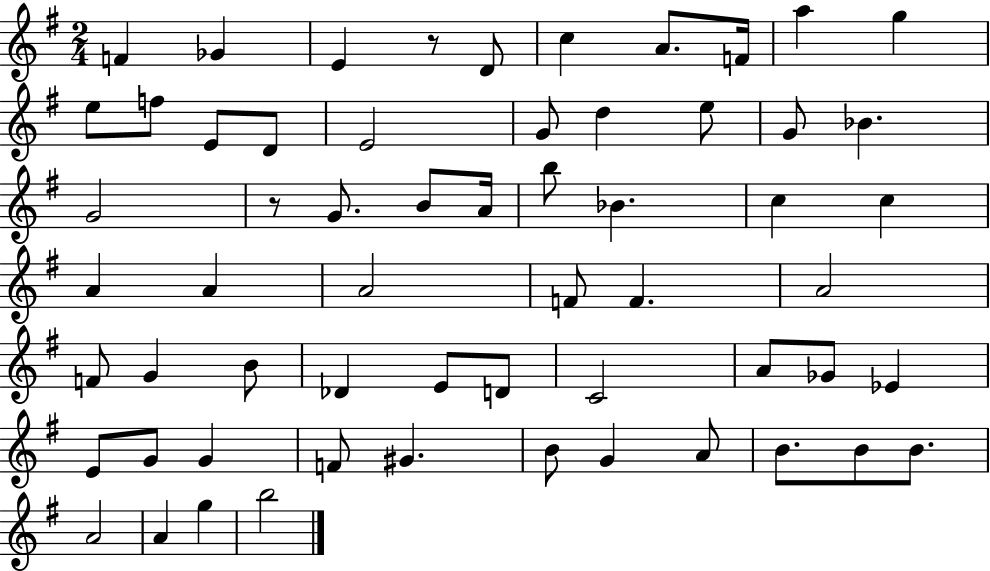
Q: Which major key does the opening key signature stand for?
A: G major